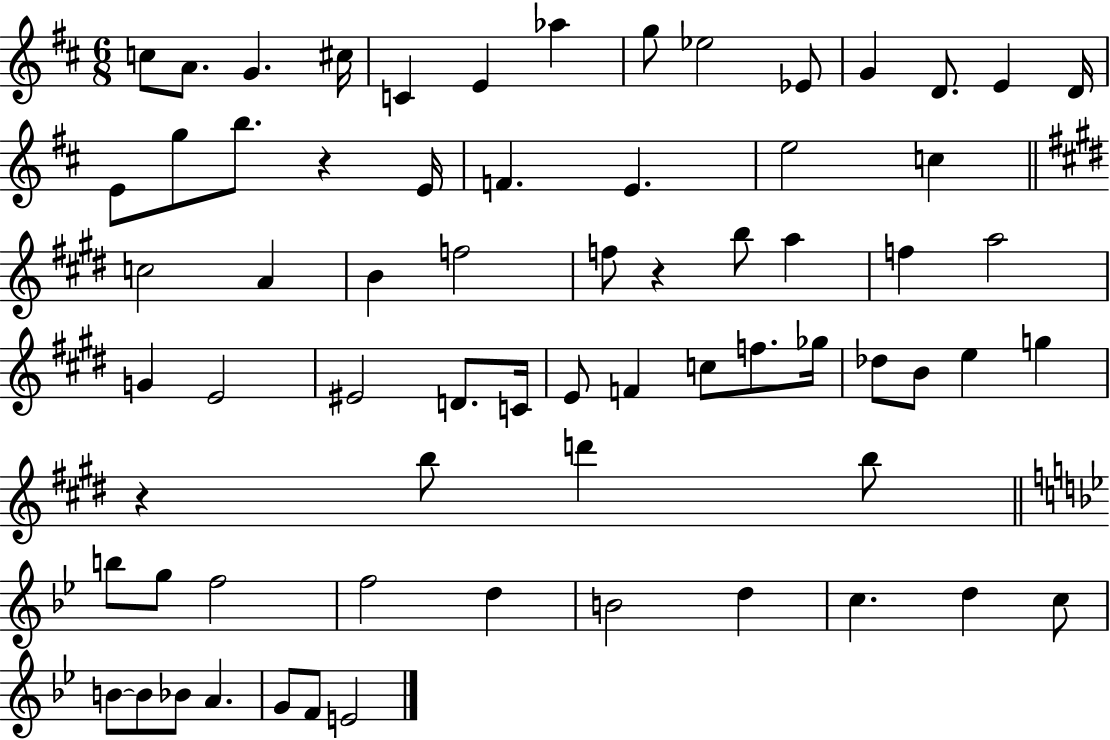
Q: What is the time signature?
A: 6/8